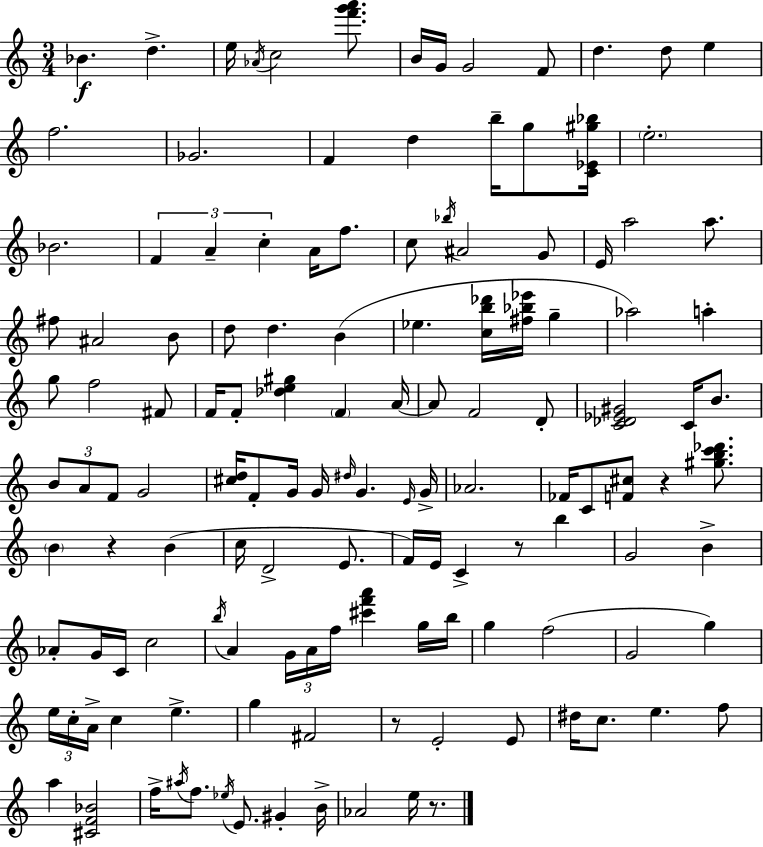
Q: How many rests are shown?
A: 5